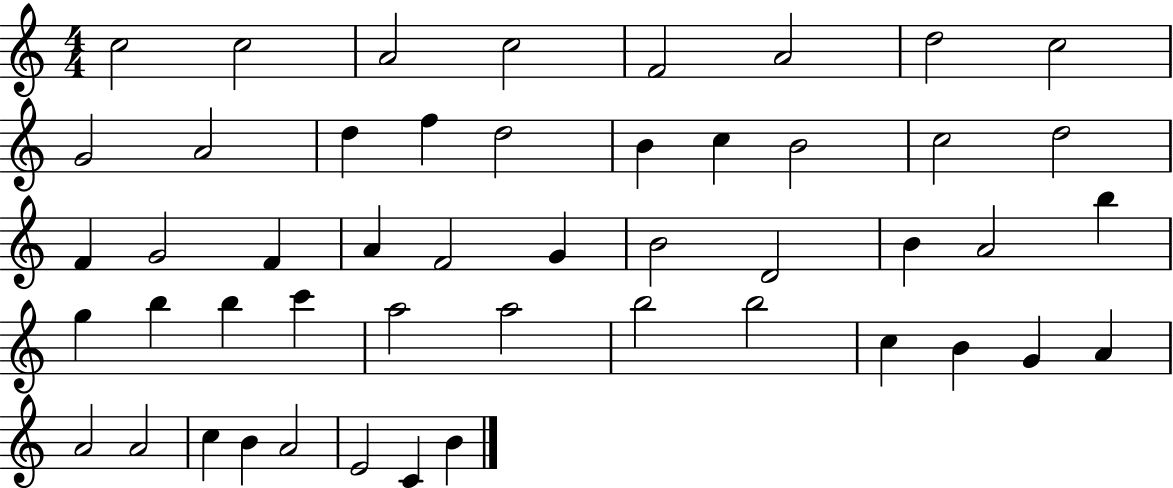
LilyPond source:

{
  \clef treble
  \numericTimeSignature
  \time 4/4
  \key c \major
  c''2 c''2 | a'2 c''2 | f'2 a'2 | d''2 c''2 | \break g'2 a'2 | d''4 f''4 d''2 | b'4 c''4 b'2 | c''2 d''2 | \break f'4 g'2 f'4 | a'4 f'2 g'4 | b'2 d'2 | b'4 a'2 b''4 | \break g''4 b''4 b''4 c'''4 | a''2 a''2 | b''2 b''2 | c''4 b'4 g'4 a'4 | \break a'2 a'2 | c''4 b'4 a'2 | e'2 c'4 b'4 | \bar "|."
}